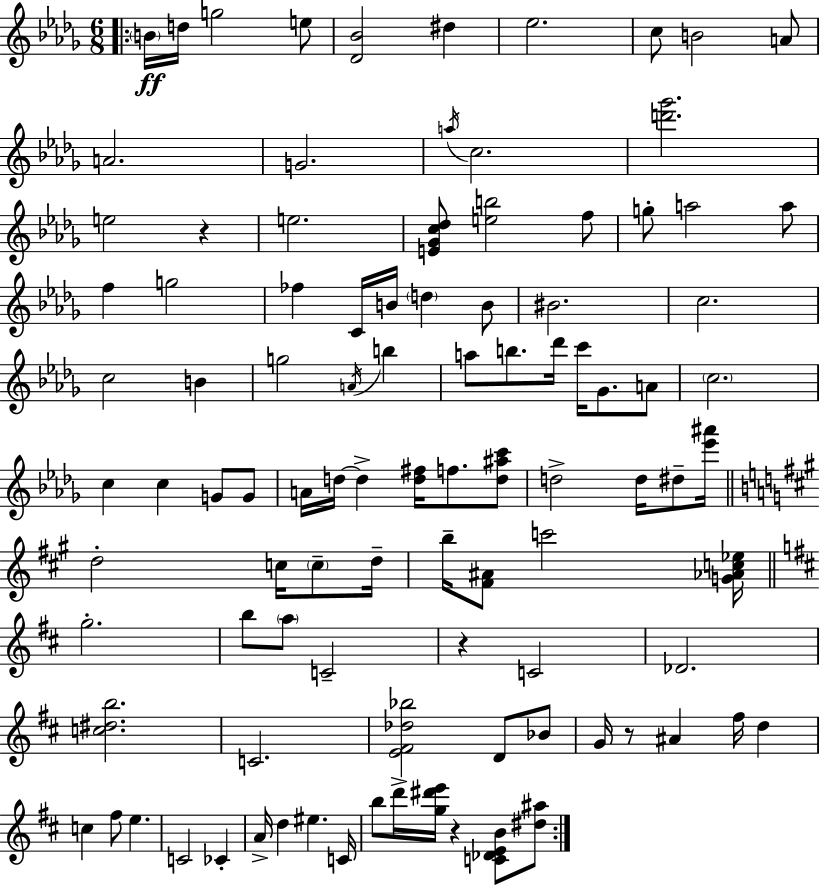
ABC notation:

X:1
T:
M:6/8
L:1/8
K:Bbm
|: !ff!=B/2 =d/2 =g4 =e | [DB]4 ^d2 | e6 | c =B4 =A |
=A6 | =G6 | {/=a/2} c6 | [=d'g']6 |
=e4 z2 | =e6 | [=EGcd] [=e=b]4 f | .=g =a4 =a |
f2 =g4 | _f2 C/2 =B/2 =d2 =B | ^B6 | c6 |
c4 =B2 | =g4 {/=A/2} =b2 | =a =b3/2 d'/2 c'/2 G3/2 =A | c6 |
c2 c2 =G =G | =A/2 =d/2- !accent!=d2 [=d^f]/2 =f3/2 [=d^ac'] | !accent!=d4 =d/2 !tenuto!^d [e'^a']/2 ||
K:A
.d4 =c/2 !tenuto!=c !tenuto!d/2 | !tenuto!b/2 [F^A] =c'4 [=G_A=c_e]/2 ||
K:Bm
.g6 | b a !tenuto!=C4 | z2 =C4 | _D6 |
[=c^db]6 | =C6 | [EF_d_b]4 =D _B | G/2 z ^A2 f/2 d2 |
=c2 f e3 | =C4 ._C2 | !accent!A/2 d2 ^e3 =C/2 | b !accent!d'/2 [g^d'e']/2 z2 [=C_DEB] [^d^a] :|